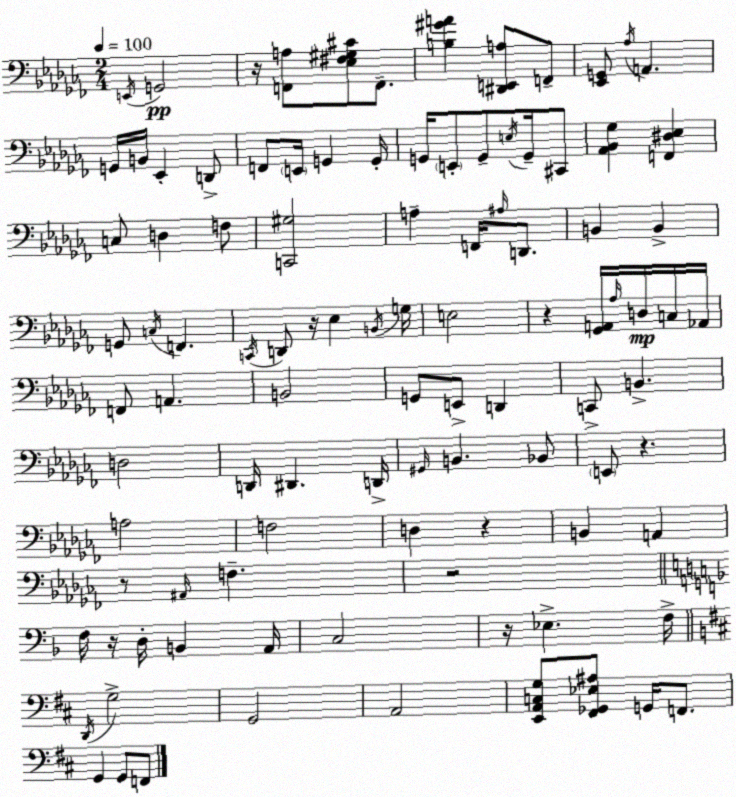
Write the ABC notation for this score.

X:1
T:
M:2/4
L:1/8
Q:1/4=100
K:Abm clef=bass
{/=E,,/2} !pp!=G,,4 | z/2 [=F,,=A,] [E,^F,^G,^C] !tenuto!=F,,3/2 | [=B,^G=A]2 [^D,,=E,,=A,] !tenuto!=F,, | [E,,=G,,] {/A,/2} =A,,3 |
=G,,/2 =B,,/2 .E,,2 !accent!=D,, | =F,, =E,,/2 =G,,2 .=G,,/2 | =G,,/2 .=E,, !tenuto!=G,, {/=E,/2} !tenuto!=G,,/2 ^C,, | [A,,B,,G,]2 [=F,,^D,E,]2 |
=C, =D,2 =F, | [=C,,^G,]4 | !tenuto!=A,2 =F,,/2 {^A,/2} =D,,3/2 | =B,,2 !accent!=B,,2 |
=G,, {/=C,/2} =F,,3 | {/=C,,/2} =D,, z/2 E,2 {/=B,,/2} =G,/2 | =E,4 | z2 [G,,=A,,]/2 {_A,/2} !mp!=D,/2 =C,/2 _A,,/2 |
=F,, =A,,3 | =B,,4 | =G,, !accent!=E,, =D,,2 | !accent!=C,, !accent!=B,,3 |
=D,4 | =D,,/2 ^D,,3 !accent!=D,,/2 | {^G,,/2} =B,,3 _B,, | =E,, z3 |
=A,4 | =F,4 | =D,2 z2 | =B,,2 =A,,2 |
z {^A,,/2} !tenuto!=F,3 | z4 ||
K:Dm clef=bass
F,/2 z/2 .D,/2 =B,,2 A,,/2 | C,4 | z/2 !accent!_E,3 !accent!F,/2 ||
K:D clef=bass
{/D,,/2} !accent!G,4 | G,,4 | A,,4 | [E,,A,,=C,G,] [F,,_G,,_E,^A,] =G,,/2 =F,,3/2 |
G,,2 G,, =F,, |]